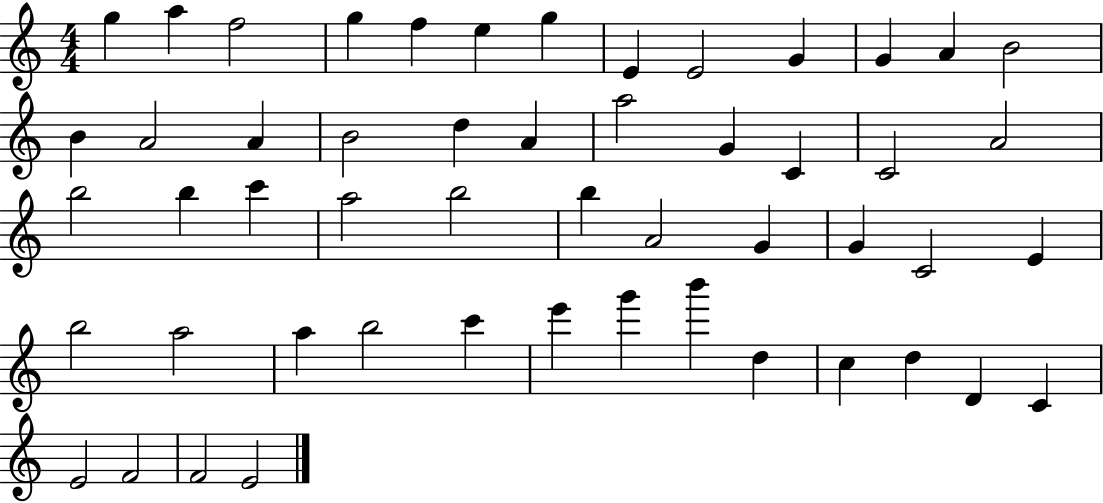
{
  \clef treble
  \numericTimeSignature
  \time 4/4
  \key c \major
  g''4 a''4 f''2 | g''4 f''4 e''4 g''4 | e'4 e'2 g'4 | g'4 a'4 b'2 | \break b'4 a'2 a'4 | b'2 d''4 a'4 | a''2 g'4 c'4 | c'2 a'2 | \break b''2 b''4 c'''4 | a''2 b''2 | b''4 a'2 g'4 | g'4 c'2 e'4 | \break b''2 a''2 | a''4 b''2 c'''4 | e'''4 g'''4 b'''4 d''4 | c''4 d''4 d'4 c'4 | \break e'2 f'2 | f'2 e'2 | \bar "|."
}